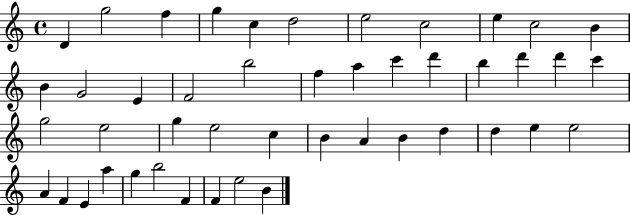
D4/q G5/h F5/q G5/q C5/q D5/h E5/h C5/h E5/q C5/h B4/q B4/q G4/h E4/q F4/h B5/h F5/q A5/q C6/q D6/q B5/q D6/q D6/q C6/q G5/h E5/h G5/q E5/h C5/q B4/q A4/q B4/q D5/q D5/q E5/q E5/h A4/q F4/q E4/q A5/q G5/q B5/h F4/q F4/q E5/h B4/q